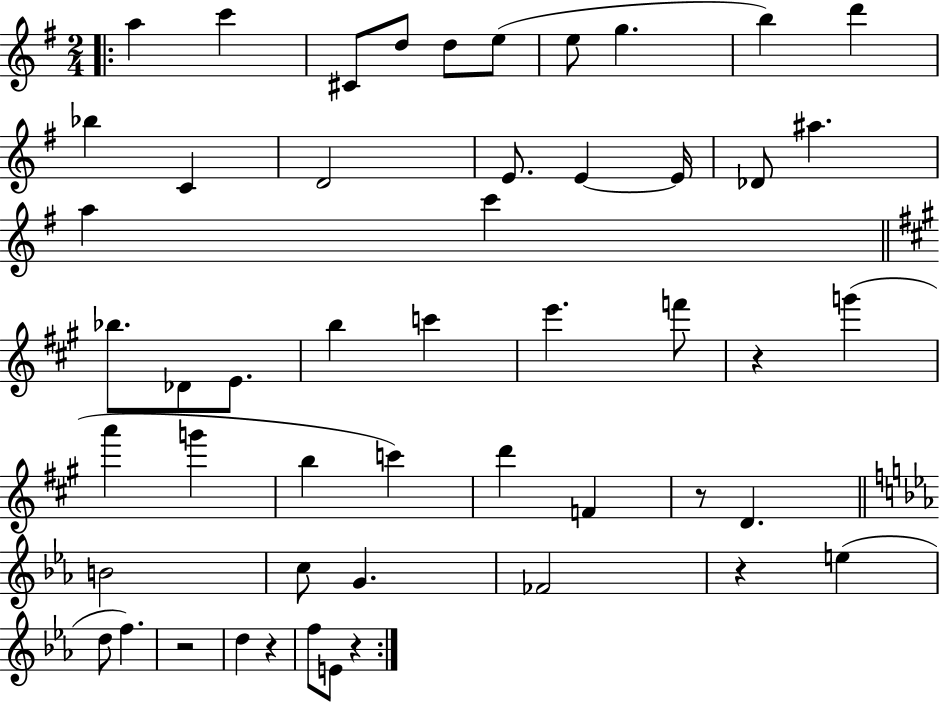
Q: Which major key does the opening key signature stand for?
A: G major